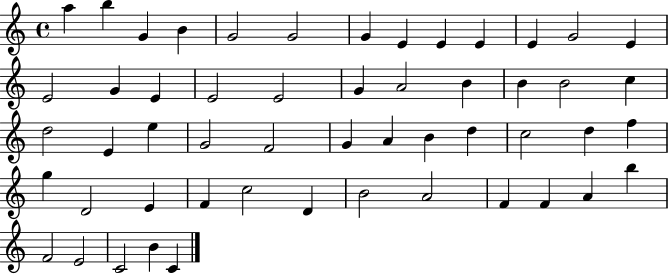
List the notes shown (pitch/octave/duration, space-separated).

A5/q B5/q G4/q B4/q G4/h G4/h G4/q E4/q E4/q E4/q E4/q G4/h E4/q E4/h G4/q E4/q E4/h E4/h G4/q A4/h B4/q B4/q B4/h C5/q D5/h E4/q E5/q G4/h F4/h G4/q A4/q B4/q D5/q C5/h D5/q F5/q G5/q D4/h E4/q F4/q C5/h D4/q B4/h A4/h F4/q F4/q A4/q B5/q F4/h E4/h C4/h B4/q C4/q